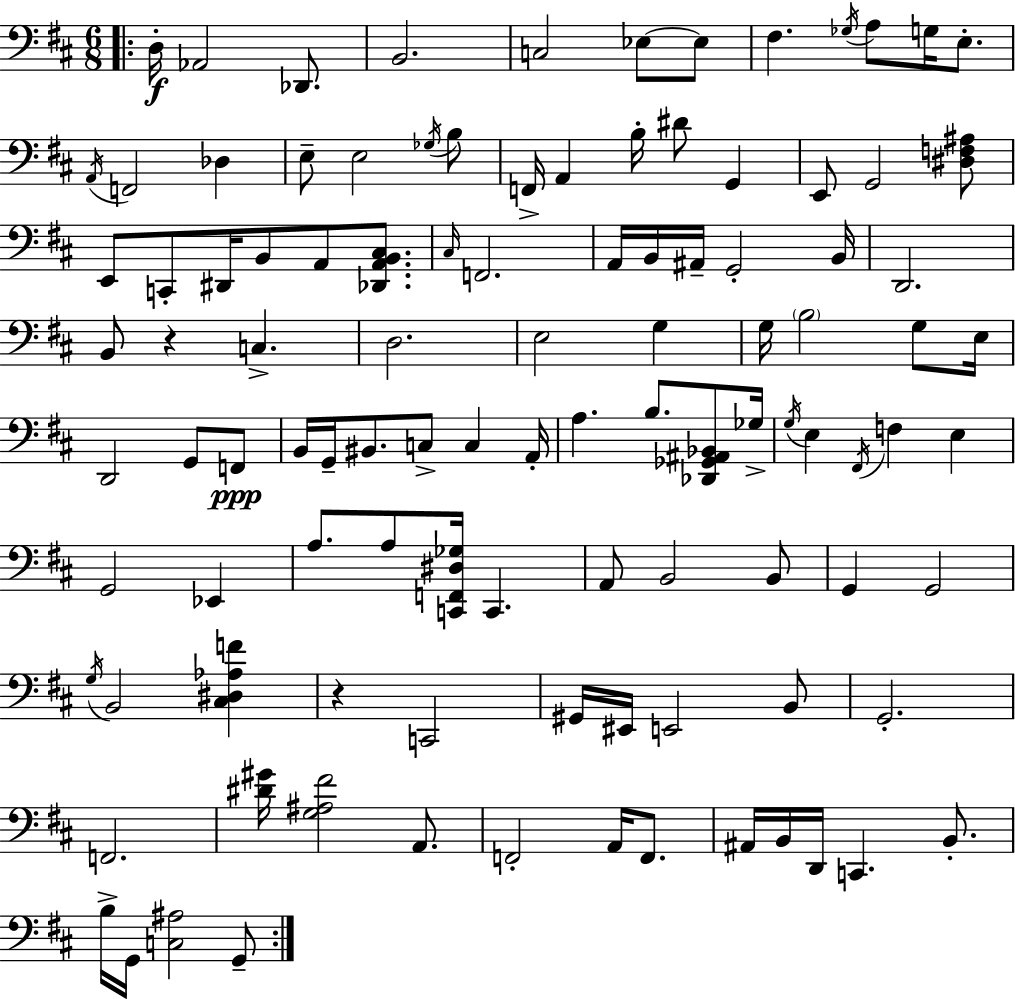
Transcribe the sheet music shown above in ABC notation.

X:1
T:
M:6/8
L:1/8
K:D clef=bass
|: !f!.D,/2 _A,,4 _D,,3/2 | B,,6 | =C,4 _E,- _E, | F,3 {/_G,/2} A, =G,/2 .E,3/2 |
{/A,,/2} =F,,4 _D,2 | !tenuto!E, E,4 {/_G,/2} B, | !accent!=F,,/2 A,,2 .B,/2 ^D G,,2 | E,, G,,4 [^D,=F,^A,] |
E,, .=C,, ^D,,/2 B,, A,, [_D,,A,,B,,^C,]3/2 | {C,/2} =F,,6 | A,,/2 B,,/2 !tenuto!^A,,/2 .G,,4 B,,/2 | D,,6 |
B,, z2 !accent!=C,3 | D,6 | E,4 G,2 | G,/2 B,4 G, E,/2 |
D,,4 G,, !ppp!=F,, | B,,/2 !tenuto!G,,/2 ^B,,3/2 !accent!=C, =C,2 .A,,/2 | A,3 B,3/2 [_D,,_G,,^A,,_B,,] !accent!_G,/2 | {/G,/2} E,2 {/F,,/2} =F,2 E,2 |
G,,4 _E,,2 | A,3/2 A, [=C,,=F,,^D,_G,]/2 =C,,3 | A,, B,,4 B,, | G,,2 G,,4 |
{/G,/2} B,,4 [C,^D,_A,=F]2 | z2 =C,,4 | ^G,,/2 ^E,,/2 =E,,4 B,, | .G,,6 |
=F,,6 | [^D^G]/2 [=G,^A,F]4 =A,,3/2 | .=F,,4 A,,/2 =F,,3/2 | ^A,,/2 B,,/2 D,,/2 =C,,3 .B,,3/2 |
!accent!B,/2 G,,/2 [=C,^A,]4 !tenuto!G,, :|